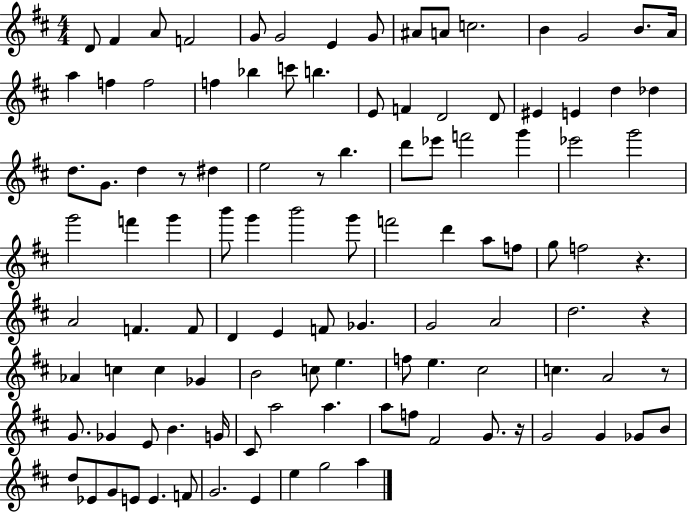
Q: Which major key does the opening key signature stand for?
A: D major